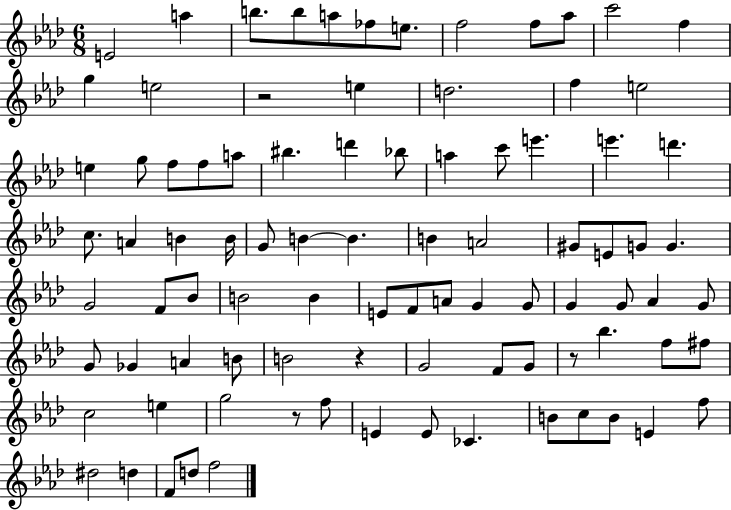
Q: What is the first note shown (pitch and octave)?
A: E4